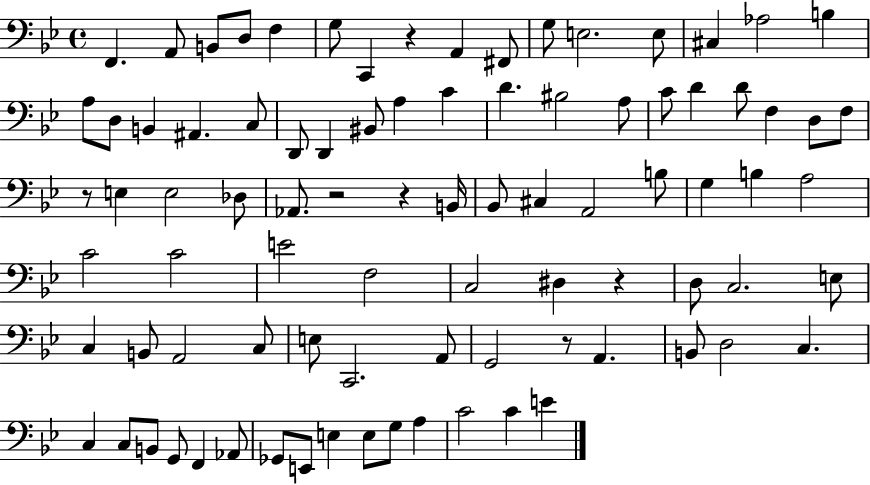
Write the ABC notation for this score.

X:1
T:
M:C
L:1/8
K:Bb clef=bass
F,,3 A,, =B,, D, F,2 | G, C,,2 z2 A,,2 ^F,, | G, =E,6 =E, | ^C,2 _A,4 =B,2 |
A, D, =B,,2 ^A,,3 C, | D,, D,,2 ^B,, A,2 C2 | D3 ^B,4 A, | C D2 D F,2 D, F, |
z =E,2 =E,4 _D, | _A,,3/2 z4 z2 =B,,/2 | B,, ^C,2 A,,4 =B, | G,2 =B,2 A,4 |
C4 C4 | =E4 F,4 | C,4 ^D,2 z2 | D, C,6 =E, |
C,2 =B,, A,,4 C, | =E, C,,6 A,, | G,,4 z A,,3 | =B,, D,4 C,3 |
C,2 C, =B,, G,, F,,2 _A,, | _G,, =E,, =E,2 =E, =G, A,2 | C4 C2 =E2 |]